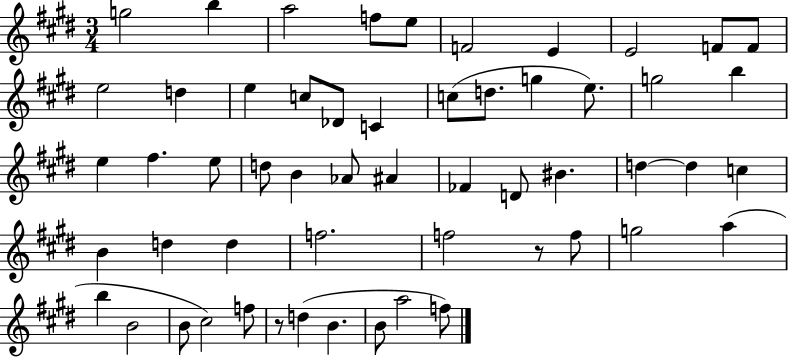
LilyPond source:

{
  \clef treble
  \numericTimeSignature
  \time 3/4
  \key e \major
  g''2 b''4 | a''2 f''8 e''8 | f'2 e'4 | e'2 f'8 f'8 | \break e''2 d''4 | e''4 c''8 des'8 c'4 | c''8( d''8. g''4 e''8.) | g''2 b''4 | \break e''4 fis''4. e''8 | d''8 b'4 aes'8 ais'4 | fes'4 d'8 bis'4. | d''4~ d''4 c''4 | \break b'4 d''4 d''4 | f''2. | f''2 r8 f''8 | g''2 a''4( | \break b''4 b'2 | b'8 cis''2) f''8 | r8 d''4( b'4. | b'8 a''2 f''8) | \break \bar "|."
}